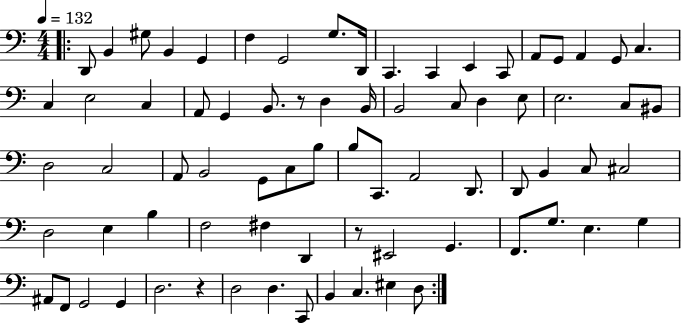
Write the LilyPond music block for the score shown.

{
  \clef bass
  \numericTimeSignature
  \time 4/4
  \key c \major
  \tempo 4 = 132
  \repeat volta 2 { \bar ".|:" d,8 b,4 gis8 b,4 g,4 | f4 g,2 g8. d,16 | c,4. c,4 e,4 c,8 | a,8 g,8 a,4 g,8 c4. | \break c4 e2 c4 | a,8 g,4 b,8. r8 d4 b,16 | b,2 c8 d4 e8 | e2. c8 bis,8 | \break d2 c2 | a,8 b,2 g,8 c8 b8 | b8 c,8. a,2 d,8. | d,8 b,4 c8 cis2 | \break d2 e4 b4 | f2 fis4 d,4 | r8 eis,2 g,4. | f,8. g8. e4. g4 | \break ais,8 f,8 g,2 g,4 | d2. r4 | d2 d4. c,8 | b,4 c4. eis4 d8 | \break }
}